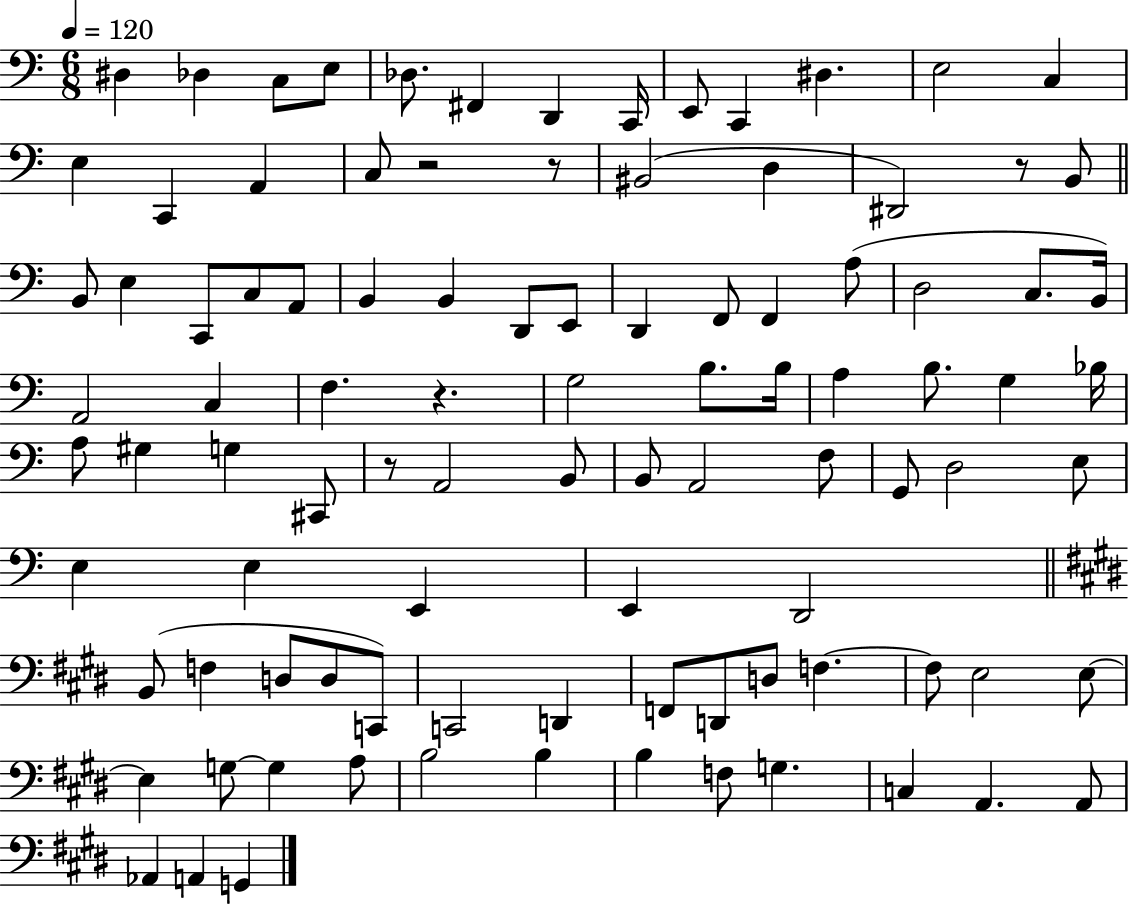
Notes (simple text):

D#3/q Db3/q C3/e E3/e Db3/e. F#2/q D2/q C2/s E2/e C2/q D#3/q. E3/h C3/q E3/q C2/q A2/q C3/e R/h R/e B#2/h D3/q D#2/h R/e B2/e B2/e E3/q C2/e C3/e A2/e B2/q B2/q D2/e E2/e D2/q F2/e F2/q A3/e D3/h C3/e. B2/s A2/h C3/q F3/q. R/q. G3/h B3/e. B3/s A3/q B3/e. G3/q Bb3/s A3/e G#3/q G3/q C#2/e R/e A2/h B2/e B2/e A2/h F3/e G2/e D3/h E3/e E3/q E3/q E2/q E2/q D2/h B2/e F3/q D3/e D3/e C2/e C2/h D2/q F2/e D2/e D3/e F3/q. F3/e E3/h E3/e E3/q G3/e G3/q A3/e B3/h B3/q B3/q F3/e G3/q. C3/q A2/q. A2/e Ab2/q A2/q G2/q